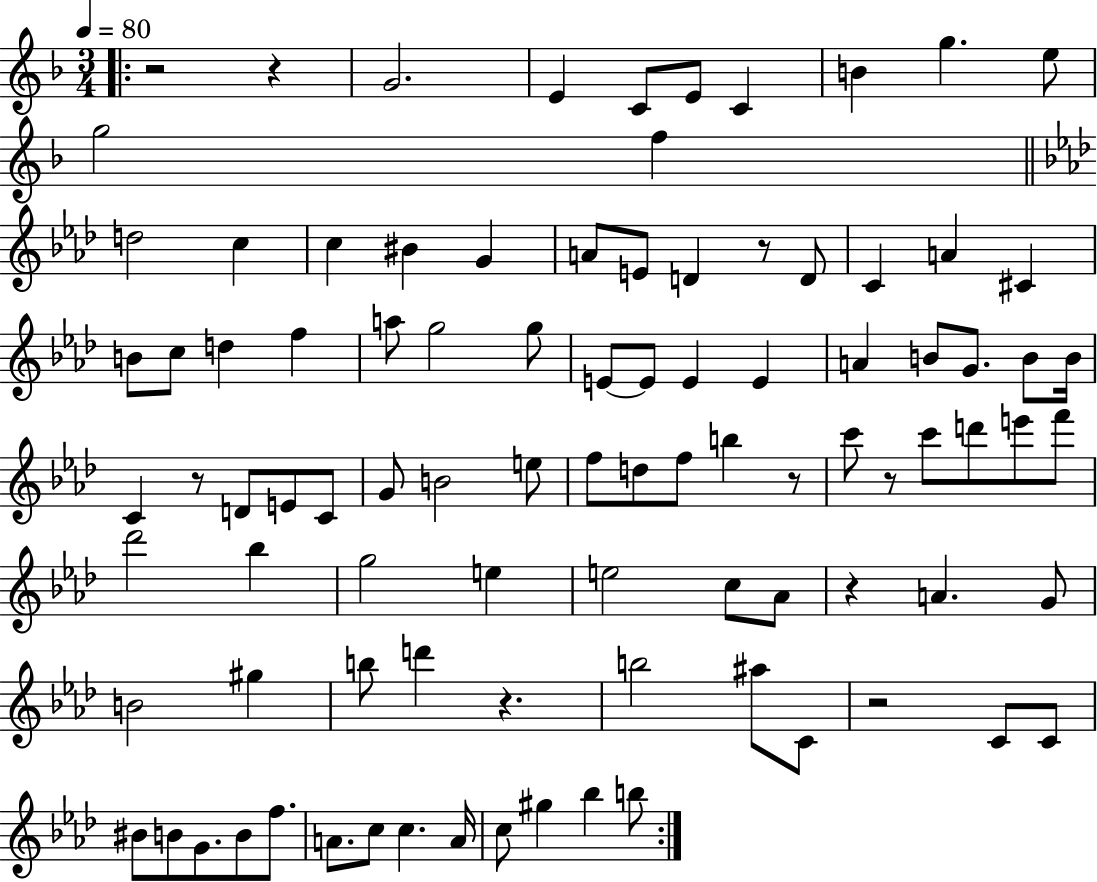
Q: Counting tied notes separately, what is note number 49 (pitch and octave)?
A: B5